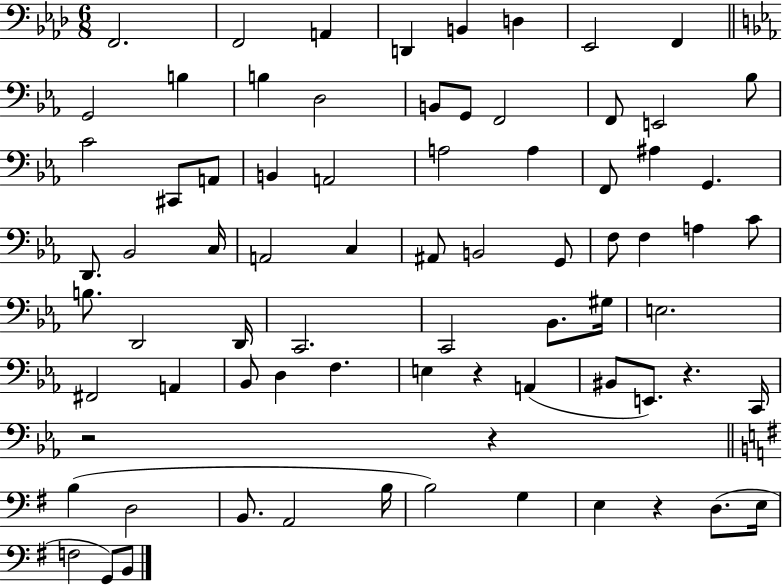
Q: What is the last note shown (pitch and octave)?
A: B2